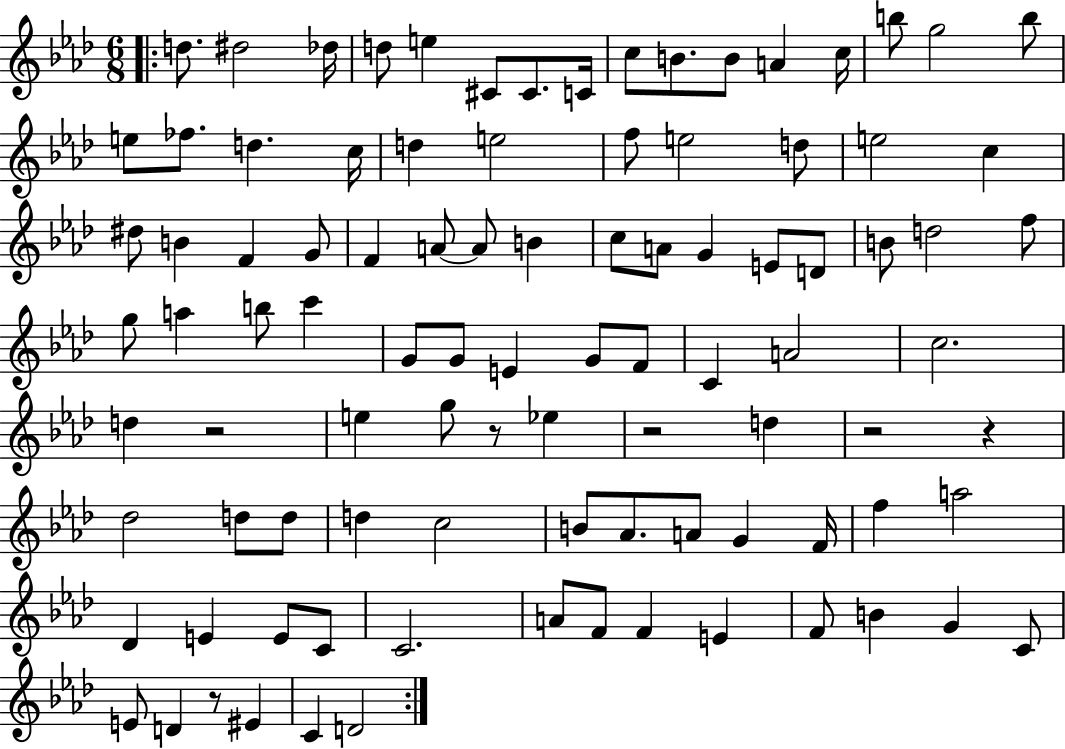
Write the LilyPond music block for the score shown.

{
  \clef treble
  \numericTimeSignature
  \time 6/8
  \key aes \major
  \repeat volta 2 { \bar ".|:" d''8. dis''2 des''16 | d''8 e''4 cis'8 cis'8. c'16 | c''8 b'8. b'8 a'4 c''16 | b''8 g''2 b''8 | \break e''8 fes''8. d''4. c''16 | d''4 e''2 | f''8 e''2 d''8 | e''2 c''4 | \break dis''8 b'4 f'4 g'8 | f'4 a'8~ a'8 b'4 | c''8 a'8 g'4 e'8 d'8 | b'8 d''2 f''8 | \break g''8 a''4 b''8 c'''4 | g'8 g'8 e'4 g'8 f'8 | c'4 a'2 | c''2. | \break d''4 r2 | e''4 g''8 r8 ees''4 | r2 d''4 | r2 r4 | \break des''2 d''8 d''8 | d''4 c''2 | b'8 aes'8. a'8 g'4 f'16 | f''4 a''2 | \break des'4 e'4 e'8 c'8 | c'2. | a'8 f'8 f'4 e'4 | f'8 b'4 g'4 c'8 | \break e'8 d'4 r8 eis'4 | c'4 d'2 | }
}